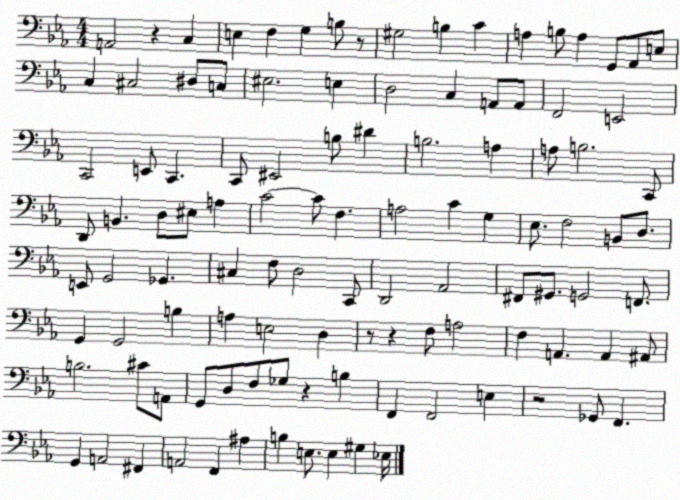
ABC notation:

X:1
T:
M:4/4
L:1/8
K:Eb clef=bass
=A,,4 z2 C,2 | =E,2 F,2 G,2 =B, z | ^G,4 =B,2 C2 | =A,2 =B, =A,2 G,, _A,, =E, |
C,2 ^C,4 ^D, =C, | ^E,6 =E,2 | D,4 C,2 =A,, =A,, | F,,4 =E,,4 |
C,,4 =E,, C,,3 | C,, ^E,,4 =B, ^D2 | =B,6 =A,2 | =A, =B,6 C,, |
D,, =B,,3 D, ^E, =A,2 | C4- C F,3 | =A,4 C2 G,2 | E,3/2 F,4 =B,, D,3/2 |
=E,, G,,4 _G,,3 | ^C,2 F, D,4 =C,, | D,,4 A,,4 | ^F,, ^G,,3/2 =G,,4 =F,,3/2 |
G,,2 G,,4 =B,2 | =A,2 =E,4 D,2 | z z2 F, =A,4 | F,2 =A,,3 =A,,2 ^A,, |
=B,6 ^C =A,, | G,, D, F, _G, z2 =B,2 | F,,2 F,,4 =E,2 | z4 _G,, F,,3 |
G,,2 =A,,4 ^F,,2 | =A,,4 F,,2 ^A,2 | =B,2 =E,3/2 =E,2 ^G,2 _E,/2 |]